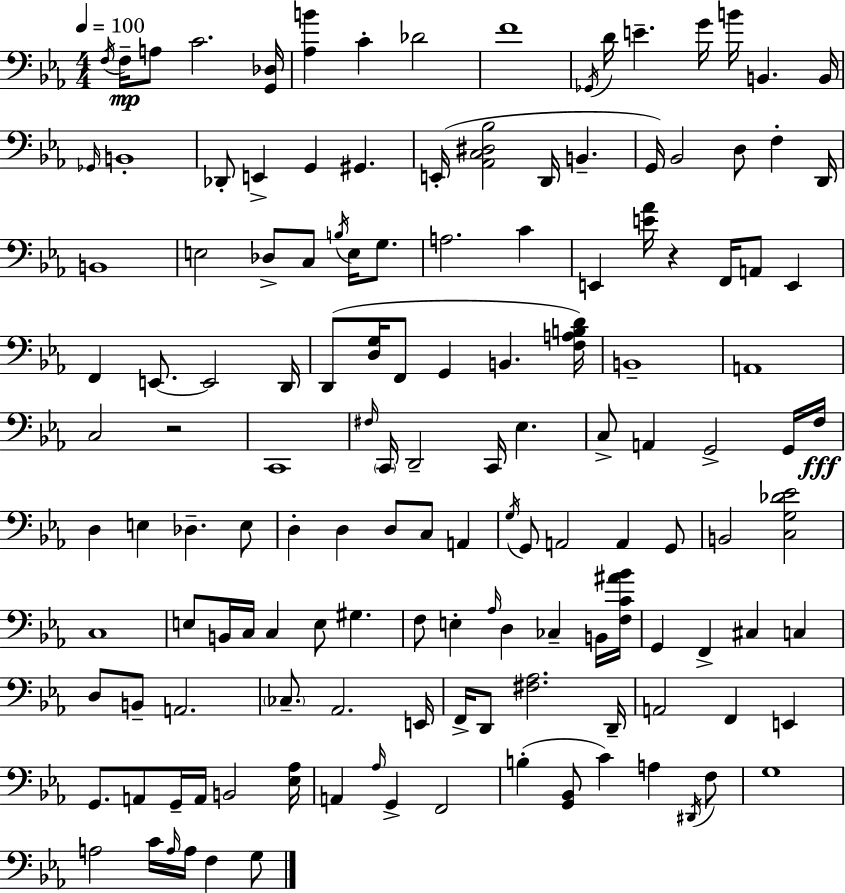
{F3/s} F3/s A3/e C4/h. [G2,Db3]/s [Ab3,B4]/q C4/q Db4/h F4/w {Gb2/s} D4/s E4/q. G4/s B4/s B2/q. B2/s {Gb2/s} B2/w Db2/e E2/q G2/q G#2/q. E2/s [Ab2,C3,D#3,Bb3]/h D2/s B2/q. G2/s Bb2/h D3/e F3/q D2/s B2/w E3/h Db3/e C3/e {B3/s} E3/s G3/e. A3/h. C4/q E2/q [E4,Ab4]/s R/q F2/s A2/e E2/q F2/q E2/e. E2/h D2/s D2/e [D3,G3]/s F2/e G2/q B2/q. [F3,A3,B3,D4]/s B2/w A2/w C3/h R/h C2/w {F#3/s} C2/s D2/h C2/s Eb3/q. C3/e A2/q G2/h G2/s F3/s D3/q E3/q Db3/q. E3/e D3/q D3/q D3/e C3/e A2/q {G3/s} G2/e A2/h A2/q G2/e B2/h [C3,G3,Db4,Eb4]/h C3/w E3/e B2/s C3/s C3/q E3/e G#3/q. F3/e E3/q {Ab3/s} D3/q Cb3/q B2/s [F3,C4,A#4,Bb4]/s G2/q F2/q C#3/q C3/q D3/e B2/e A2/h. Cb3/e. Ab2/h. E2/s F2/s D2/e [F#3,Ab3]/h. D2/s A2/h F2/q E2/q G2/e. A2/e G2/s A2/s B2/h [Eb3,Ab3]/s A2/q {Ab3/s} G2/q F2/h B3/q [G2,Bb2]/e C4/q A3/q {D#2/s} F3/e G3/w A3/h C4/s {A3/s} A3/s F3/q G3/e